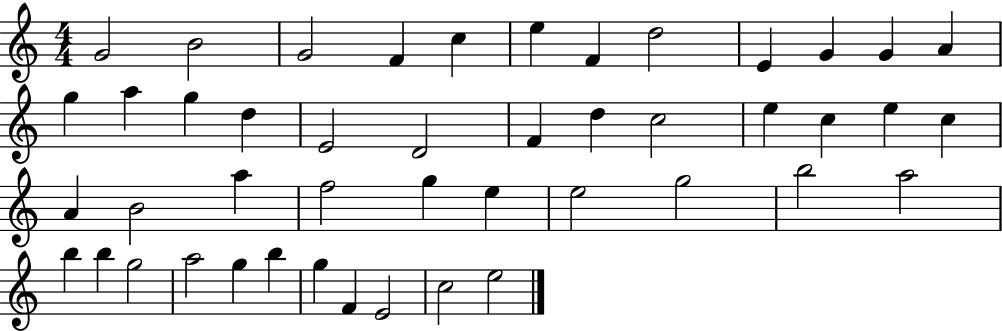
{
  \clef treble
  \numericTimeSignature
  \time 4/4
  \key c \major
  g'2 b'2 | g'2 f'4 c''4 | e''4 f'4 d''2 | e'4 g'4 g'4 a'4 | \break g''4 a''4 g''4 d''4 | e'2 d'2 | f'4 d''4 c''2 | e''4 c''4 e''4 c''4 | \break a'4 b'2 a''4 | f''2 g''4 e''4 | e''2 g''2 | b''2 a''2 | \break b''4 b''4 g''2 | a''2 g''4 b''4 | g''4 f'4 e'2 | c''2 e''2 | \break \bar "|."
}